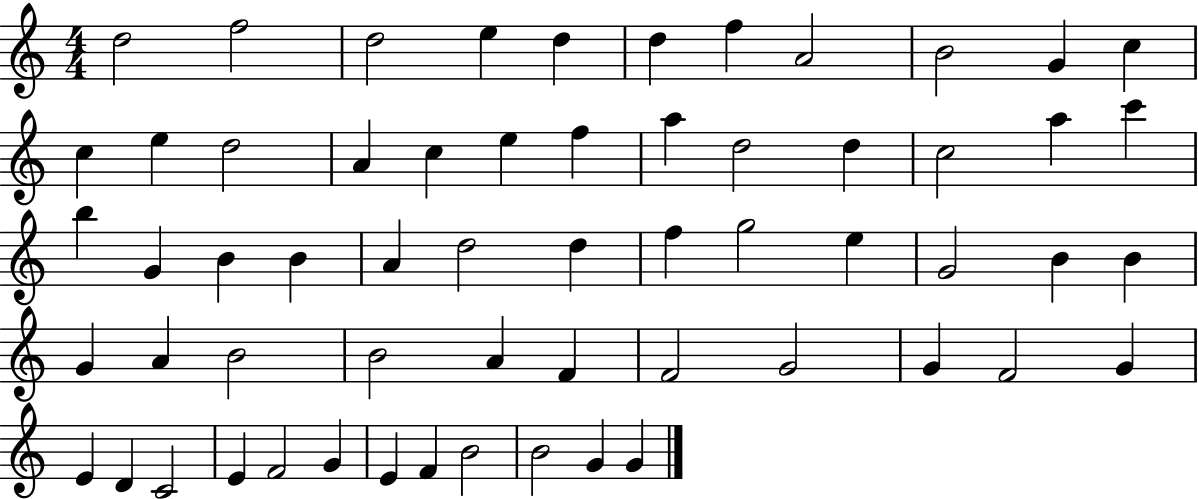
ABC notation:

X:1
T:
M:4/4
L:1/8
K:C
d4 f4 | d4 e2 d2 | d2 f2 A4 | B4 G2 c2 |
c2 e2 d4 | A2 c2 e2 f2 | a2 d4 d2 | c4 a2 c'2 |
b2 G2 B2 B2 | A2 d4 d2 | f2 g4 e2 | G4 B2 B2 |
G2 A2 B4 | B4 A2 F2 | F4 G4 | G2 F4 G2 |
E2 D2 C4 | E2 F4 G2 | E2 F2 B4 | B4 G2 G2 |]